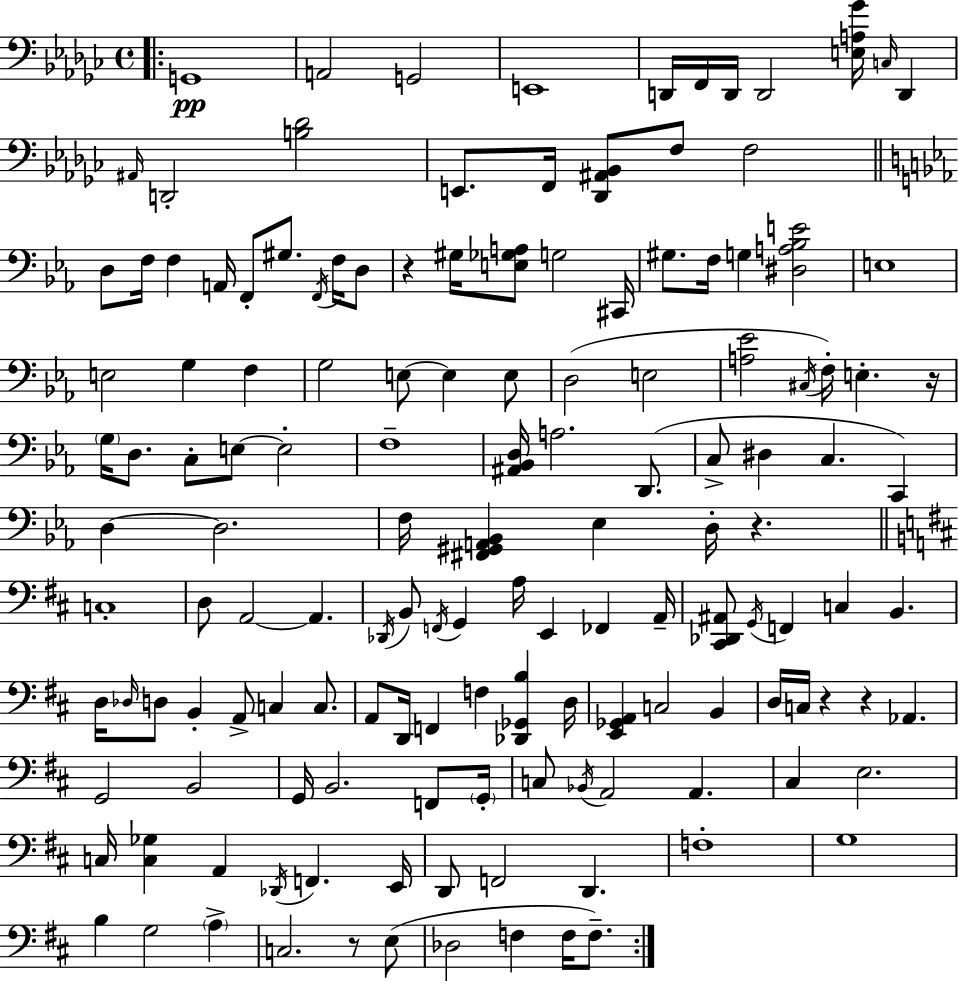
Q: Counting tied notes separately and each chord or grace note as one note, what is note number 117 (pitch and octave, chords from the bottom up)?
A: E3